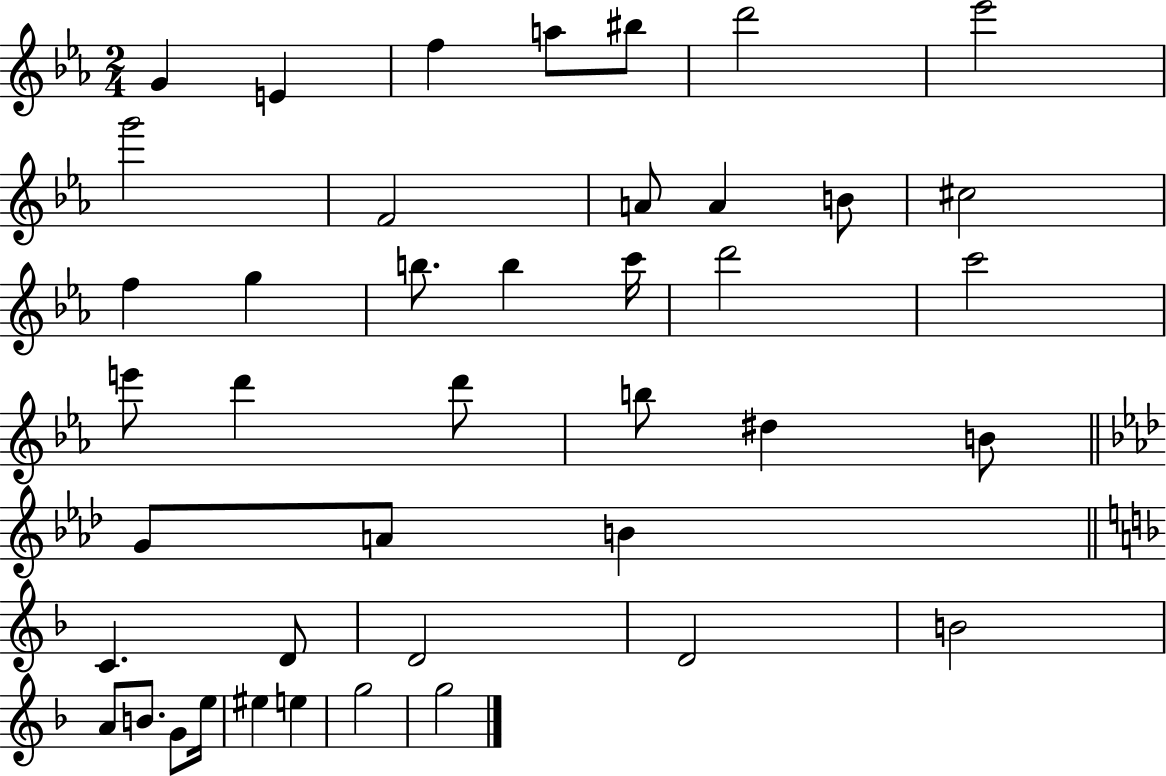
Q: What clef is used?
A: treble